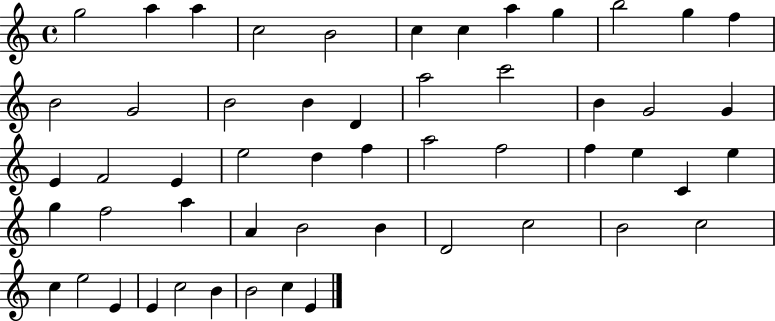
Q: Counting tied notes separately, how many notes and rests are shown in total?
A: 53